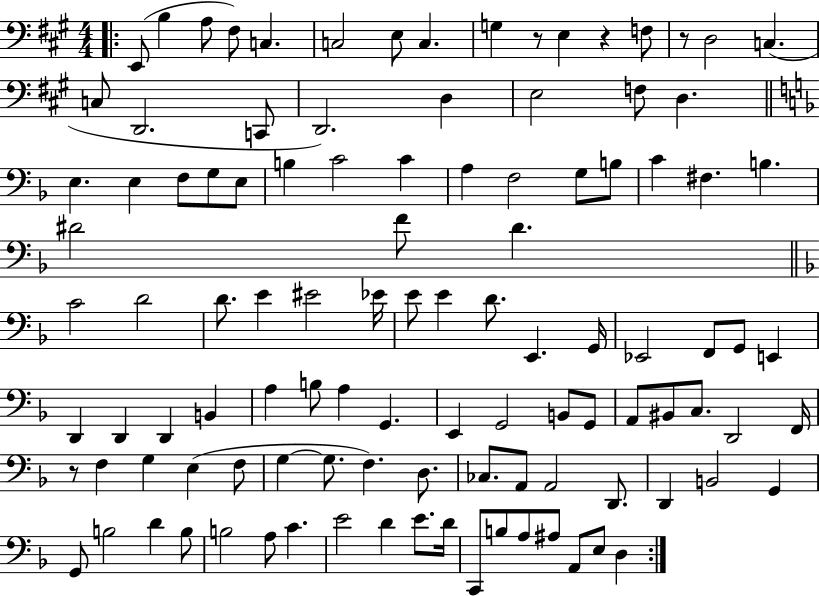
{
  \clef bass
  \numericTimeSignature
  \time 4/4
  \key a \major
  \repeat volta 2 { \bar ".|:" e,8( b4 a8 fis8) c4. | c2 e8 c4. | g4 r8 e4 r4 f8 | r8 d2 c4.( | \break c8 d,2. c,8 | d,2.) d4 | e2 f8 d4. | \bar "||" \break \key f \major e4. e4 f8 g8 e8 | b4 c'2 c'4 | a4 f2 g8 b8 | c'4 fis4. b4. | \break dis'2 f'8 dis'4. | \bar "||" \break \key d \minor c'2 d'2 | d'8. e'4 eis'2 ees'16 | e'8 e'4 d'8. e,4. g,16 | ees,2 f,8 g,8 e,4 | \break d,4 d,4 d,4 b,4 | a4 b8 a4 g,4. | e,4 g,2 b,8 g,8 | a,8 bis,8 c8. d,2 f,16 | \break r8 f4 g4 e4( f8 | g4~ g8. f4.) d8. | ces8. a,8 a,2 d,8. | d,4 b,2 g,4 | \break g,8 b2 d'4 b8 | b2 a8 c'4. | e'2 d'4 e'8. d'16 | c,8 b8 a8 ais8 a,8 e8 d4 | \break }
}